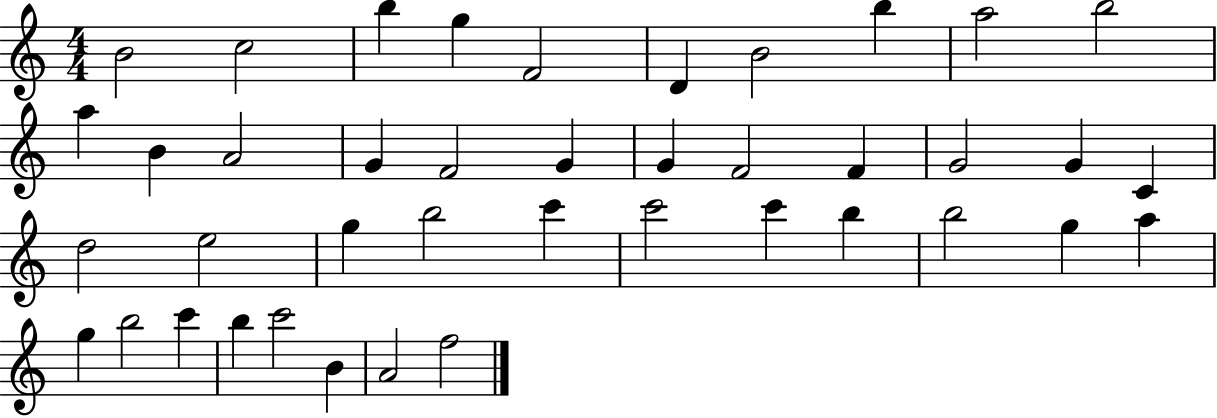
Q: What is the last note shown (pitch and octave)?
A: F5